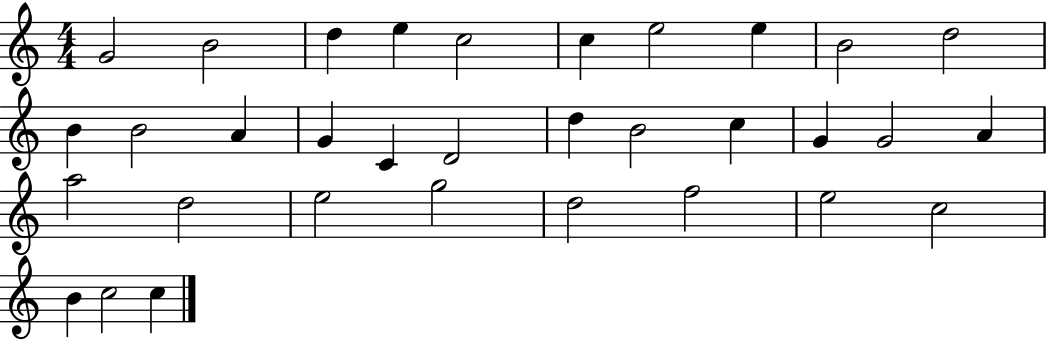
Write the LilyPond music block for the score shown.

{
  \clef treble
  \numericTimeSignature
  \time 4/4
  \key c \major
  g'2 b'2 | d''4 e''4 c''2 | c''4 e''2 e''4 | b'2 d''2 | \break b'4 b'2 a'4 | g'4 c'4 d'2 | d''4 b'2 c''4 | g'4 g'2 a'4 | \break a''2 d''2 | e''2 g''2 | d''2 f''2 | e''2 c''2 | \break b'4 c''2 c''4 | \bar "|."
}